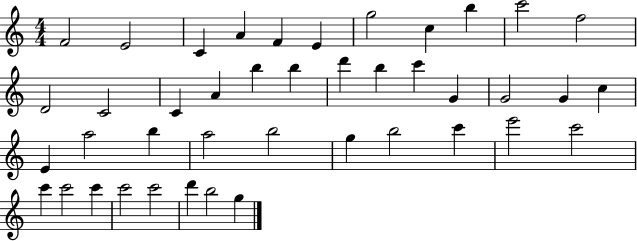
F4/h E4/h C4/q A4/q F4/q E4/q G5/h C5/q B5/q C6/h F5/h D4/h C4/h C4/q A4/q B5/q B5/q D6/q B5/q C6/q G4/q G4/h G4/q C5/q E4/q A5/h B5/q A5/h B5/h G5/q B5/h C6/q E6/h C6/h C6/q C6/h C6/q C6/h C6/h D6/q B5/h G5/q